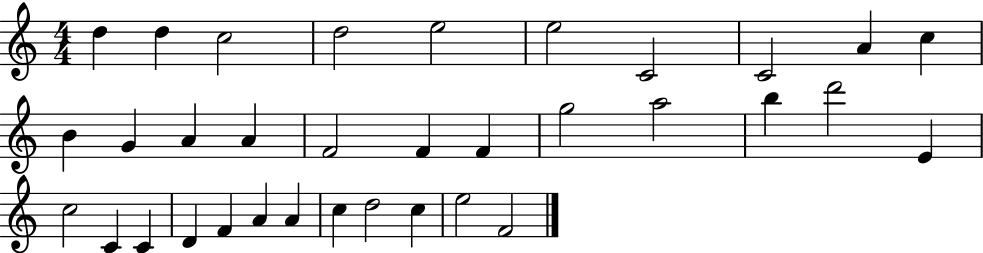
X:1
T:
M:4/4
L:1/8
K:C
d2 d2 c4 | d4 e4 | e4 C4 | C4 A2 c2 |
B2 G2 A2 A2 | F4 F2 F2 | g4 a4 | b2 d'4 E2 |
c4 C2 C2 | D2 F2 A2 A2 | c2 d4 c2 | e4 F4 |]